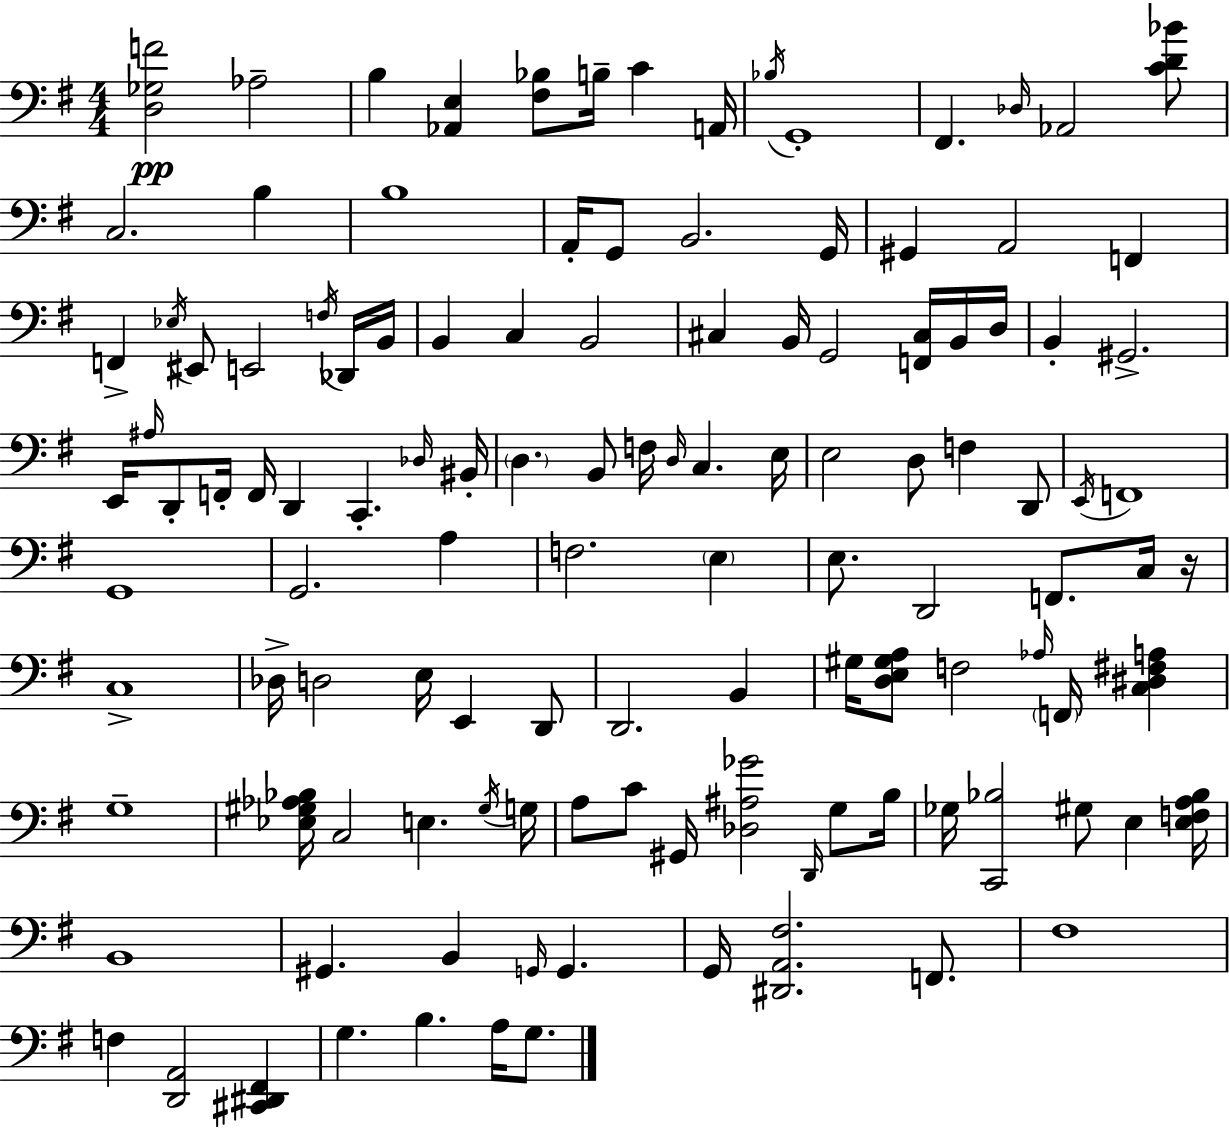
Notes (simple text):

[D3,Gb3,F4]/h Ab3/h B3/q [Ab2,E3]/q [F#3,Bb3]/e B3/s C4/q A2/s {Bb3/s} G2/w F#2/q. {Db3/s} Ab2/h [C4,D4,Bb4]/e C3/h. B3/q B3/w A2/s G2/e B2/h. G2/s G#2/q A2/h F2/q F2/q {Eb3/s} E#2/e E2/h {F3/s} Db2/s B2/s B2/q C3/q B2/h C#3/q B2/s G2/h [F2,C#3]/s B2/s D3/s B2/q G#2/h. E2/s {A#3/s} D2/e F2/s F2/s D2/q C2/q. {Db3/s} B#2/s D3/q. B2/e F3/s {D3/s} C3/q. E3/s E3/h D3/e F3/q D2/e {E2/s} F2/w G2/w G2/h. A3/q F3/h. E3/q E3/e. D2/h F2/e. C3/s R/s C3/w Db3/s D3/h E3/s E2/q D2/e D2/h. B2/q G#3/s [D3,E3,G#3,A3]/e F3/h {Ab3/s} F2/s [C3,D#3,F#3,A3]/q G3/w [Eb3,G#3,Ab3,Bb3]/s C3/h E3/q. {G#3/s} G3/s A3/e C4/e G#2/s [Db3,A#3,Gb4]/h {D2/s} G3/e B3/s Gb3/s [C2,Bb3]/h G#3/e E3/q [E3,F3,A3,Bb3]/s B2/w G#2/q. B2/q {G2/s} G2/q. G2/s [D#2,A2,F#3]/h. F2/e. F#3/w F3/q [D2,A2]/h [C#2,D#2,F#2]/q G3/q. B3/q. A3/s G3/e.